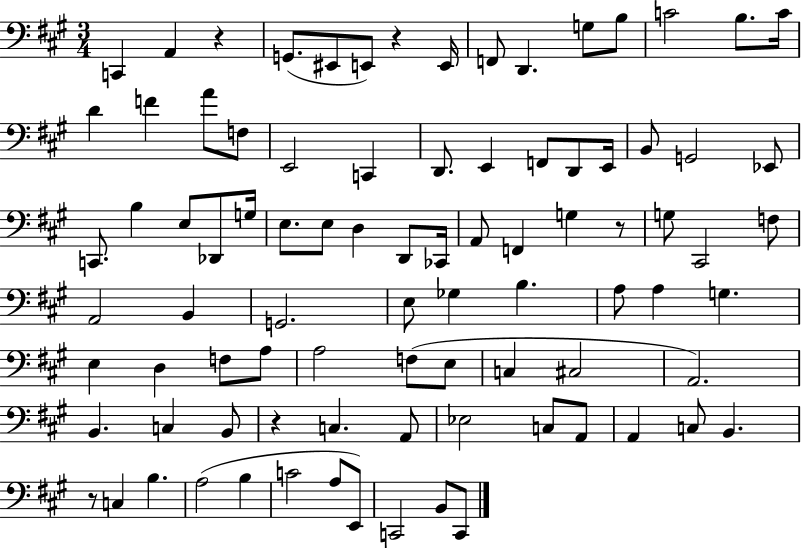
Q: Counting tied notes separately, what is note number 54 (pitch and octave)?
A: D3